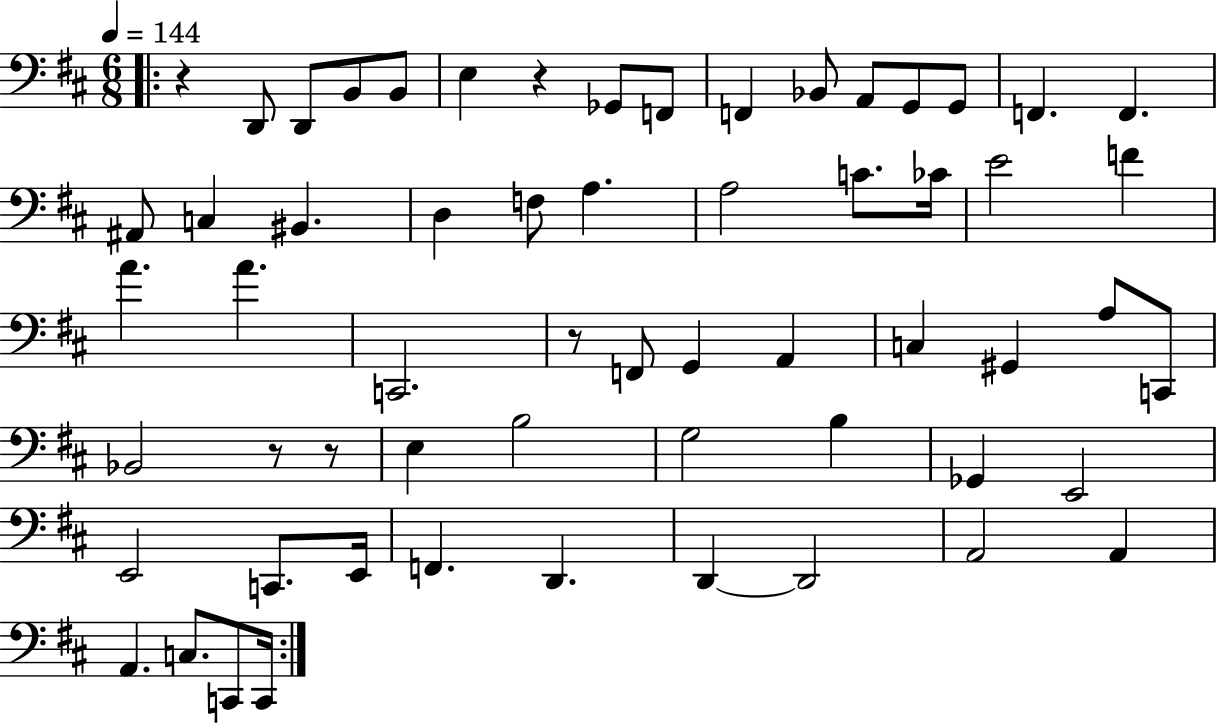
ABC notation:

X:1
T:
M:6/8
L:1/8
Q:1/4=144
K:D clef=bass
|: z2 D,, D,, B,, B,, | E,2 z2 _G,, =F,, | =F,,2 _B,, A,, G,, G,, | =F,,3 =F,,3 |
^A,, =C,2 ^B,,3 | D,2 =F, A,3 | A,4 =C3/2 _C/2 | E4 =F2 |
A3 A3 | =C,,6 | z =F,, G,,2 A,,2 | =C,2 ^G,,2 A, =C,, |
_B,,4 z z | E,2 B,4 | G,4 B,2 | _G,,2 E,,4 |
E,,4 =C,,3/2 E,,/2 | =F,,3 D,,3 | D,,2- D,,4 | A,,4 A,,2 |
A,,3 =C,3/2 =C,, =C,,/2 :|